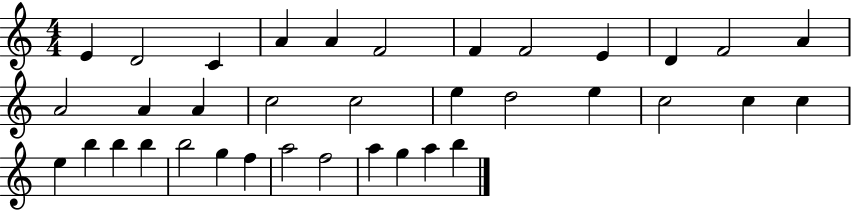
E4/q D4/h C4/q A4/q A4/q F4/h F4/q F4/h E4/q D4/q F4/h A4/q A4/h A4/q A4/q C5/h C5/h E5/q D5/h E5/q C5/h C5/q C5/q E5/q B5/q B5/q B5/q B5/h G5/q F5/q A5/h F5/h A5/q G5/q A5/q B5/q